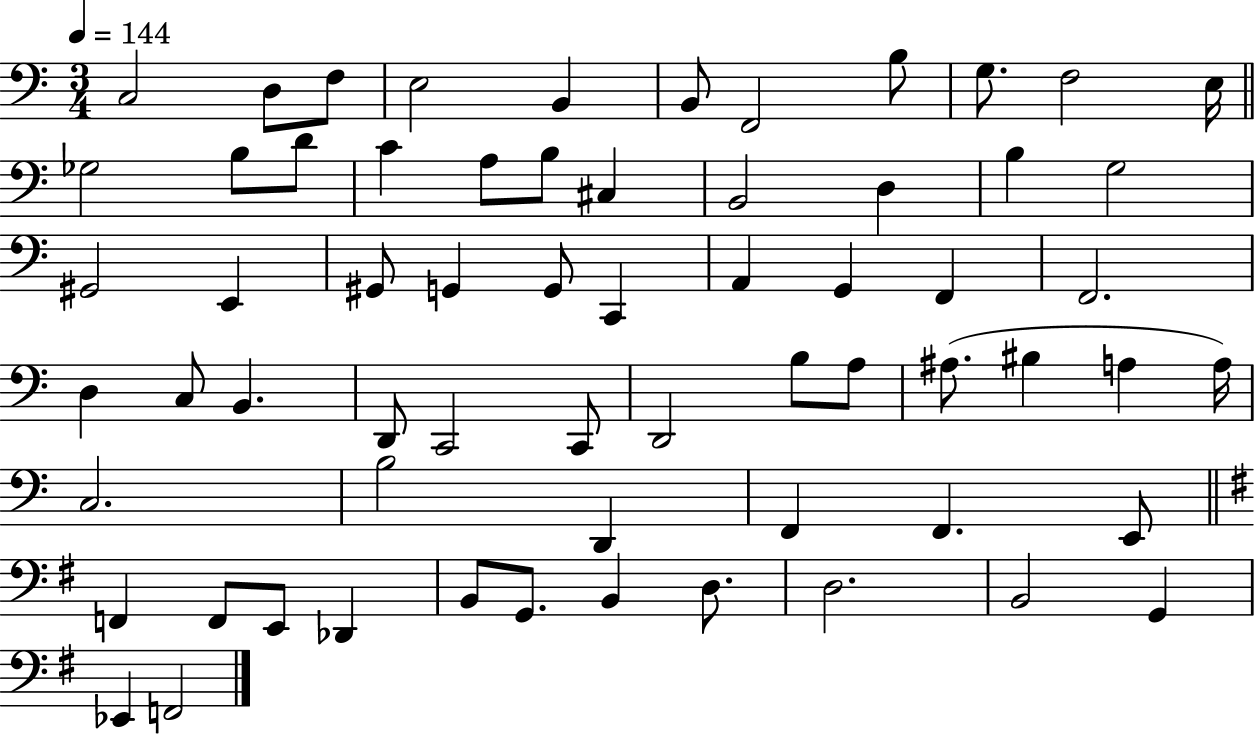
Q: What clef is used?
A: bass